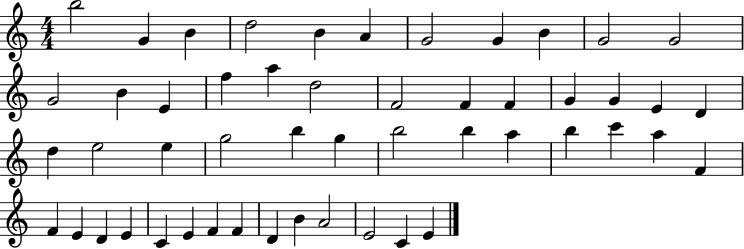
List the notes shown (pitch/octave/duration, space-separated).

B5/h G4/q B4/q D5/h B4/q A4/q G4/h G4/q B4/q G4/h G4/h G4/h B4/q E4/q F5/q A5/q D5/h F4/h F4/q F4/q G4/q G4/q E4/q D4/q D5/q E5/h E5/q G5/h B5/q G5/q B5/h B5/q A5/q B5/q C6/q A5/q F4/q F4/q E4/q D4/q E4/q C4/q E4/q F4/q F4/q D4/q B4/q A4/h E4/h C4/q E4/q